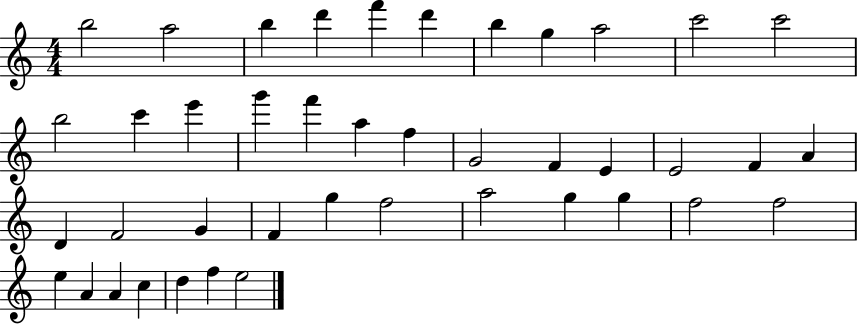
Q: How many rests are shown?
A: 0